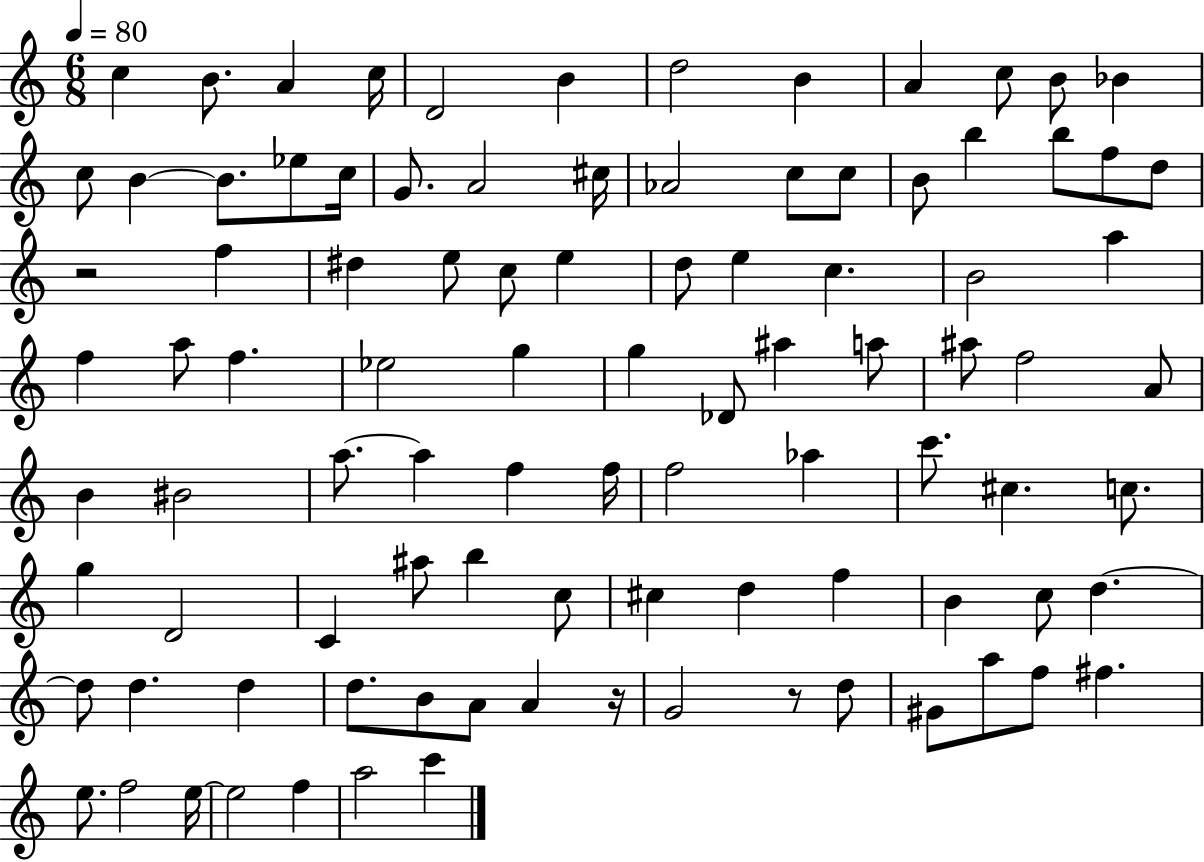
{
  \clef treble
  \numericTimeSignature
  \time 6/8
  \key c \major
  \tempo 4 = 80
  c''4 b'8. a'4 c''16 | d'2 b'4 | d''2 b'4 | a'4 c''8 b'8 bes'4 | \break c''8 b'4~ b'8. ees''8 c''16 | g'8. a'2 cis''16 | aes'2 c''8 c''8 | b'8 b''4 b''8 f''8 d''8 | \break r2 f''4 | dis''4 e''8 c''8 e''4 | d''8 e''4 c''4. | b'2 a''4 | \break f''4 a''8 f''4. | ees''2 g''4 | g''4 des'8 ais''4 a''8 | ais''8 f''2 a'8 | \break b'4 bis'2 | a''8.~ a''4 f''4 f''16 | f''2 aes''4 | c'''8. cis''4. c''8. | \break g''4 d'2 | c'4 ais''8 b''4 c''8 | cis''4 d''4 f''4 | b'4 c''8 d''4.~ | \break d''8 d''4. d''4 | d''8. b'8 a'8 a'4 r16 | g'2 r8 d''8 | gis'8 a''8 f''8 fis''4. | \break e''8. f''2 e''16~ | e''2 f''4 | a''2 c'''4 | \bar "|."
}